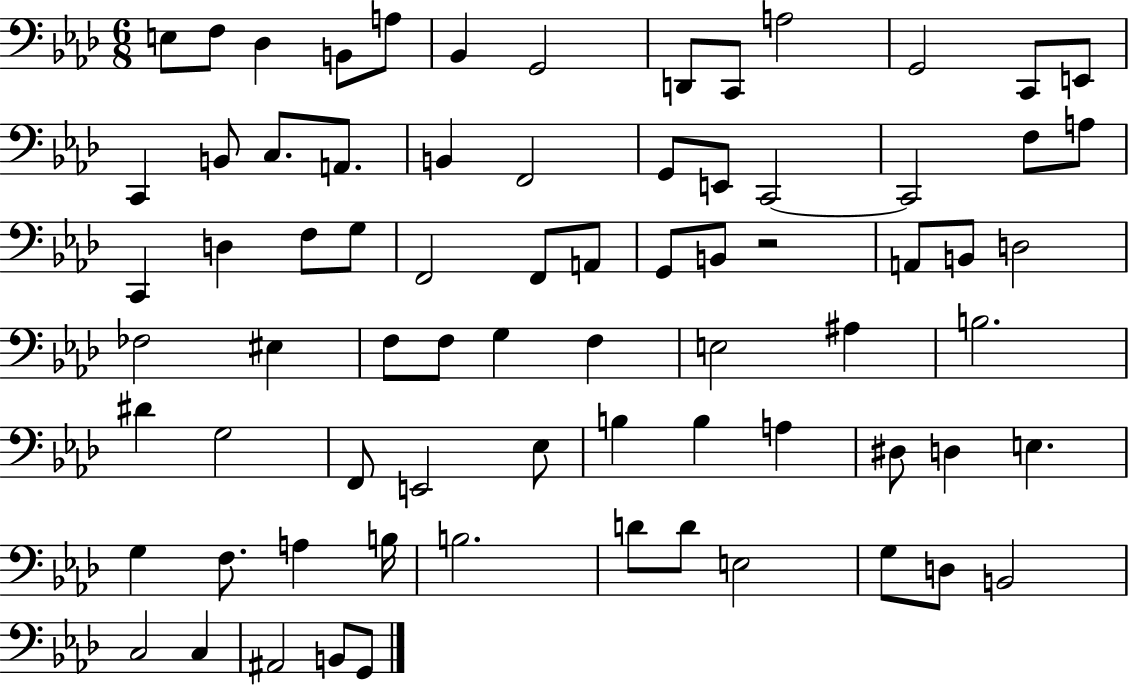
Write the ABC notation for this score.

X:1
T:
M:6/8
L:1/8
K:Ab clef=bass
=E, F, D,2 =B,, =A, | B,,2 G,,4 | =D,, C,, =A,4 | G,,4 C,, =E,, |
C,,2 =B,, C,3/2 =A,,3/2 | =B,,2 F,,4 | G,, =E,, C,,4- | C,,4 F, =A, |
C,,2 =D,2 F, G, | F,,4 F,, =A,, | G,, =B,, z4 | =A,, =B,, =D,4 |
_F,4 ^E,2 | F, F, G,2 F,2 | =E,4 ^A,2 | =B,6 |
^D2 G,4 | F,, =E,,4 _E, | =B,2 =B,2 =A,2 | ^D, =D,2 =E,3 |
G,2 F,3/2 =A,2 =B,/2 | =B,6 | =D =D =E,4 | G, =D, =B,,4 |
C,4 C,2 | ^A,,4 =B,, G,, |]